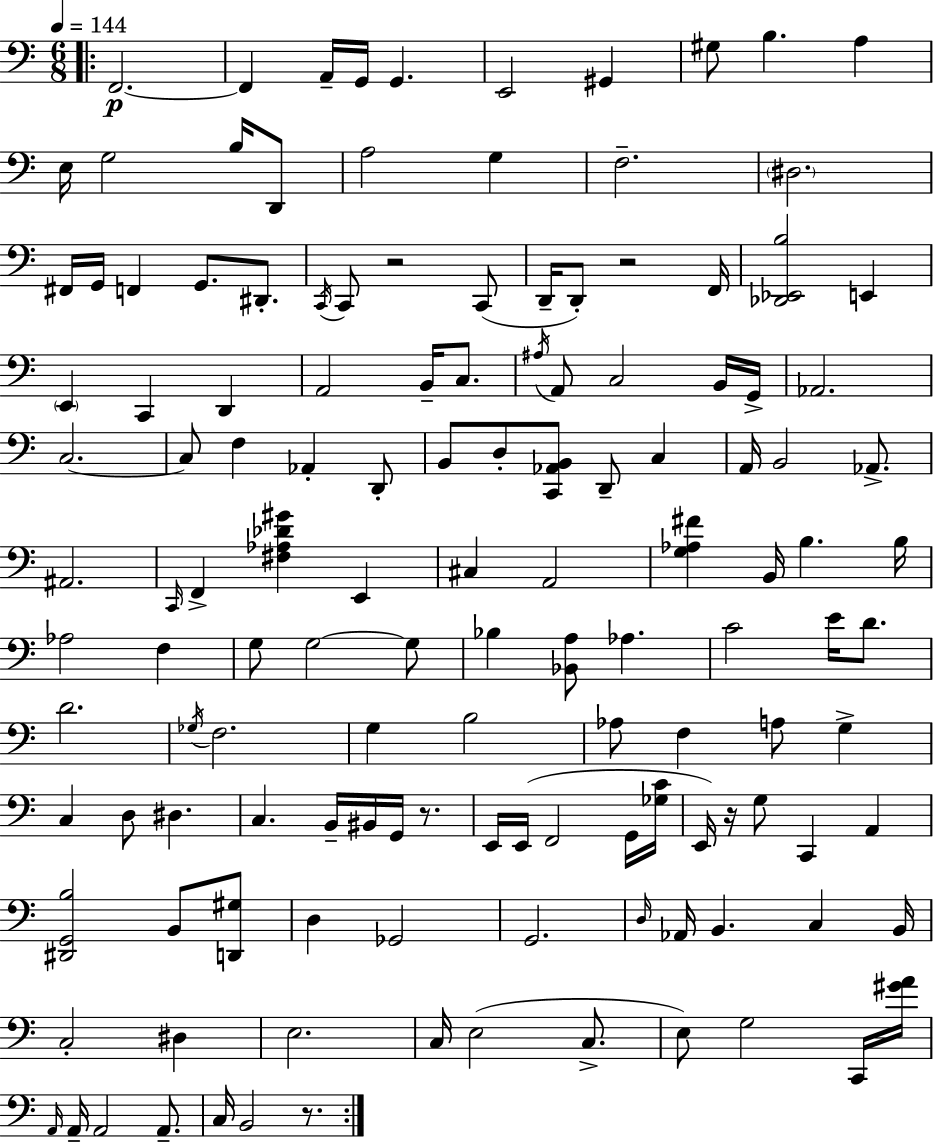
F2/h. F2/q A2/s G2/s G2/q. E2/h G#2/q G#3/e B3/q. A3/q E3/s G3/h B3/s D2/e A3/h G3/q F3/h. D#3/h. F#2/s G2/s F2/q G2/e. D#2/e. {C2/s} C2/e R/h C2/e D2/s D2/e R/h F2/s [Db2,Eb2,B3]/h E2/q E2/q C2/q D2/q A2/h B2/s C3/e. {A#3/s} A2/e C3/h B2/s G2/s Ab2/h. C3/h. C3/e F3/q Ab2/q D2/e B2/e D3/e [C2,Ab2,B2]/e D2/e C3/q A2/s B2/h Ab2/e. A#2/h. {C2/s} F2/q [F#3,Ab3,Db4,G#4]/q E2/q C#3/q A2/h [G3,Ab3,F#4]/q B2/s B3/q. B3/s Ab3/h F3/q G3/e G3/h G3/e Bb3/q [Bb2,A3]/e Ab3/q. C4/h E4/s D4/e. D4/h. {Gb3/s} F3/h. G3/q B3/h Ab3/e F3/q A3/e G3/q C3/q D3/e D#3/q. C3/q. B2/s B#2/s G2/s R/e. E2/s E2/s F2/h G2/s [Gb3,C4]/s E2/s R/s G3/e C2/q A2/q [D#2,G2,B3]/h B2/e [D2,G#3]/e D3/q Gb2/h G2/h. {D3/s} Ab2/s B2/q. C3/q B2/s C3/h D#3/q E3/h. C3/s E3/h C3/e. E3/e G3/h C2/s [G#4,A4]/s {A2/s} A2/s A2/h A2/e. C3/s B2/h R/e.